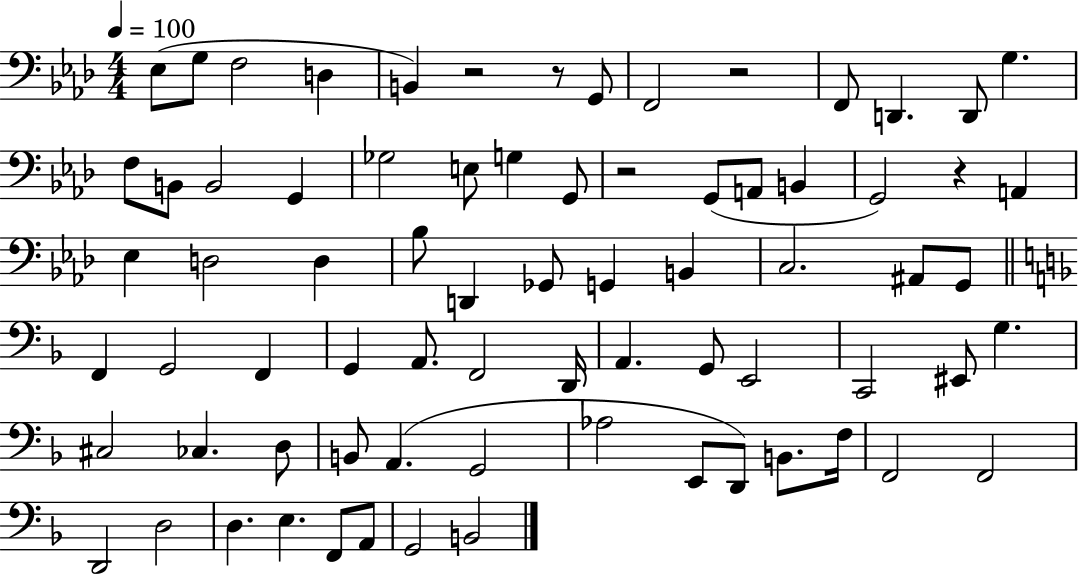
{
  \clef bass
  \numericTimeSignature
  \time 4/4
  \key aes \major
  \tempo 4 = 100
  ees8( g8 f2 d4 | b,4) r2 r8 g,8 | f,2 r2 | f,8 d,4. d,8 g4. | \break f8 b,8 b,2 g,4 | ges2 e8 g4 g,8 | r2 g,8( a,8 b,4 | g,2) r4 a,4 | \break ees4 d2 d4 | bes8 d,4 ges,8 g,4 b,4 | c2. ais,8 g,8 | \bar "||" \break \key f \major f,4 g,2 f,4 | g,4 a,8. f,2 d,16 | a,4. g,8 e,2 | c,2 eis,8 g4. | \break cis2 ces4. d8 | b,8 a,4.( g,2 | aes2 e,8 d,8) b,8. f16 | f,2 f,2 | \break d,2 d2 | d4. e4. f,8 a,8 | g,2 b,2 | \bar "|."
}